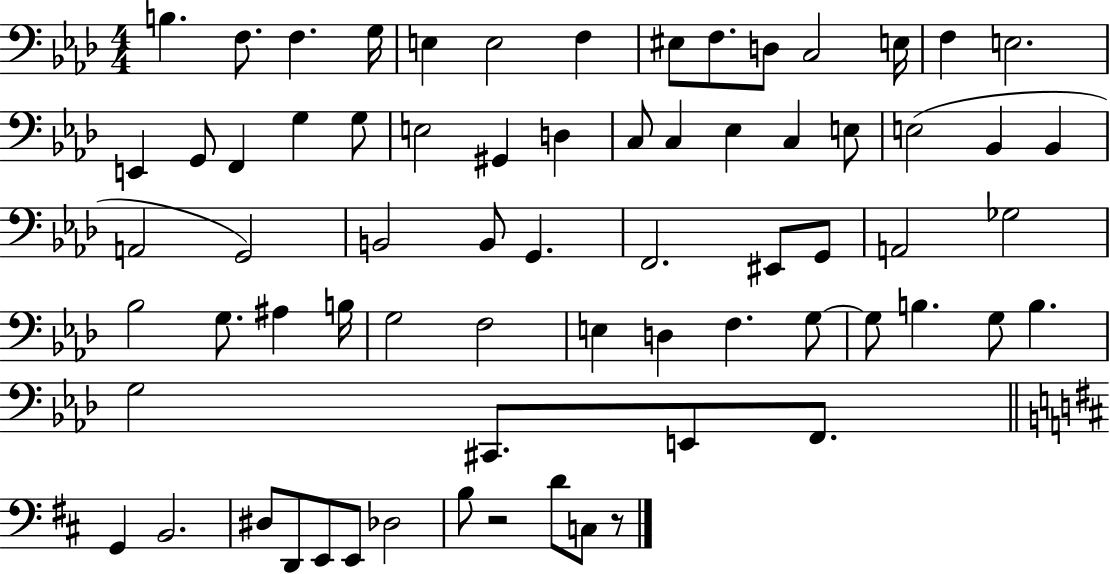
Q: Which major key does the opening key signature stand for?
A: Ab major